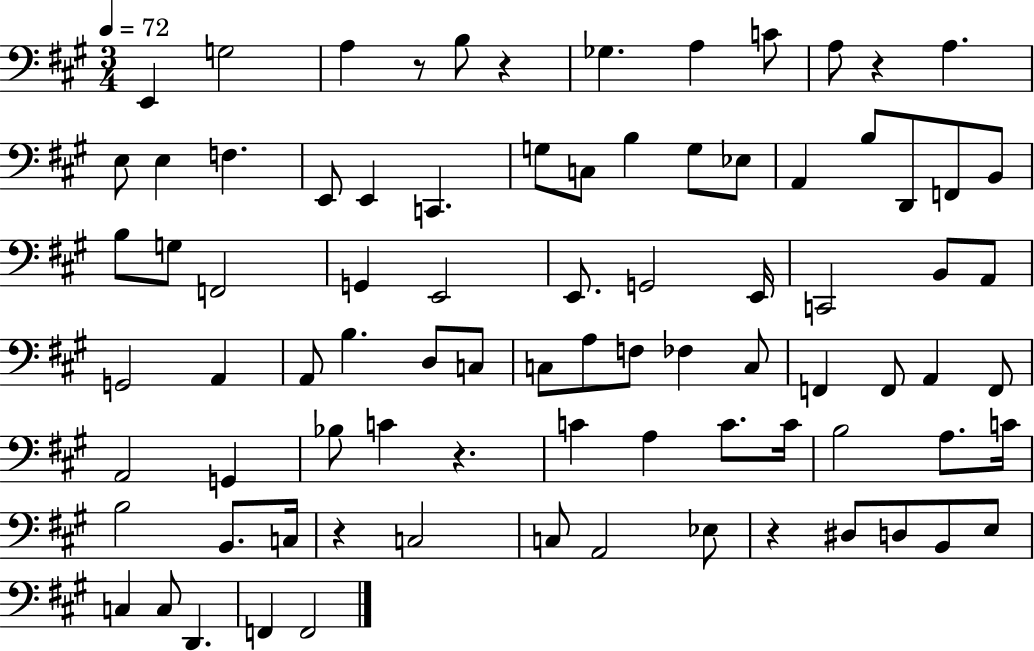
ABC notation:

X:1
T:
M:3/4
L:1/8
Q:1/4=72
K:A clef=bass
E,,2 =G,4 | A,2 z B, z2 | _G,3 A,2 =C | A, z2 A,3 |
E, E,2 =F,3 | E,, E,,2 =C,,3 | =G, =C, B,2 =G, _E, | A,,2 B, D,, =F,, B,, |
B, =G, =F,,4 | =G,,2 E,,4 | E,,3/2 =G,,4 E,,/2 | =C,,4 B,, A,, |
=G,,4 A,,2 | A,, B,3 D, =C, | =C, A, =F, _F,2 =C, | =F,,2 =F,, A,,2 =F,, |
A,,4 =G,,2 | _B, =C2 z3 | =C2 A,2 =C3/2 =C/2 | B,4 A,3/2 =C/2 |
B,4 B,,3/2 =C,/2 | z2 =C,4 | =C, A,,4 _E, | z2 ^D, =D, B,, E, |
=C,2 =C, D,,3 | =F,,2 =F,,4 |]